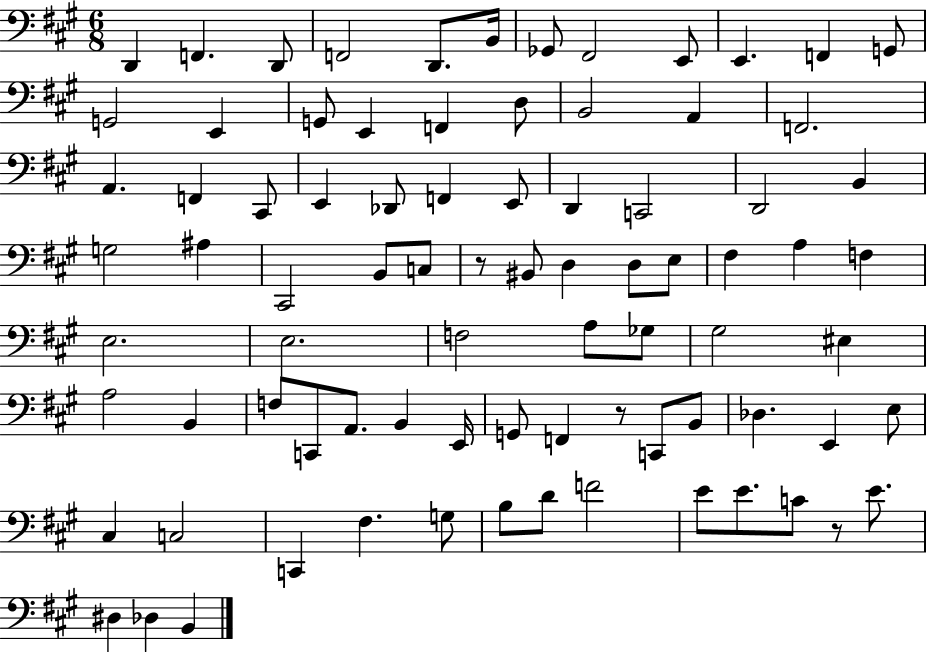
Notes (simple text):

D2/q F2/q. D2/e F2/h D2/e. B2/s Gb2/e F#2/h E2/e E2/q. F2/q G2/e G2/h E2/q G2/e E2/q F2/q D3/e B2/h A2/q F2/h. A2/q. F2/q C#2/e E2/q Db2/e F2/q E2/e D2/q C2/h D2/h B2/q G3/h A#3/q C#2/h B2/e C3/e R/e B#2/e D3/q D3/e E3/e F#3/q A3/q F3/q E3/h. E3/h. F3/h A3/e Gb3/e G#3/h E#3/q A3/h B2/q F3/e C2/e A2/e. B2/q E2/s G2/e F2/q R/e C2/e B2/e Db3/q. E2/q E3/e C#3/q C3/h C2/q F#3/q. G3/e B3/e D4/e F4/h E4/e E4/e. C4/e R/e E4/e. D#3/q Db3/q B2/q